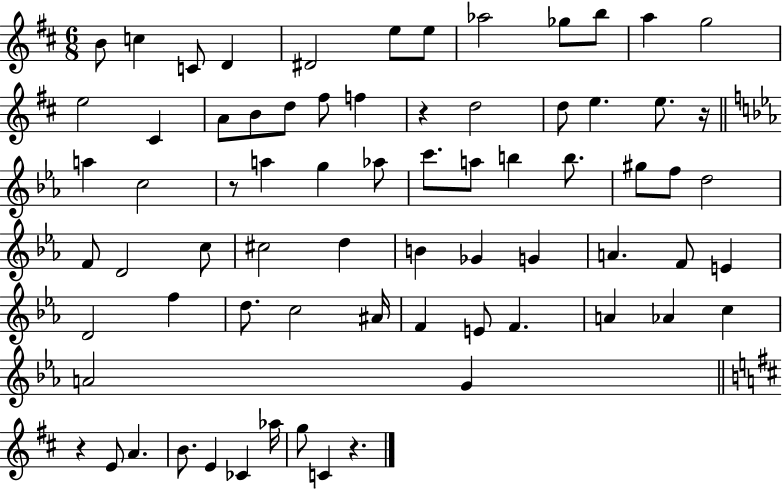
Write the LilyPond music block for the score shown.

{
  \clef treble
  \numericTimeSignature
  \time 6/8
  \key d \major
  b'8 c''4 c'8 d'4 | dis'2 e''8 e''8 | aes''2 ges''8 b''8 | a''4 g''2 | \break e''2 cis'4 | a'8 b'8 d''8 fis''8 f''4 | r4 d''2 | d''8 e''4. e''8. r16 | \break \bar "||" \break \key c \minor a''4 c''2 | r8 a''4 g''4 aes''8 | c'''8. a''8 b''4 b''8. | gis''8 f''8 d''2 | \break f'8 d'2 c''8 | cis''2 d''4 | b'4 ges'4 g'4 | a'4. f'8 e'4 | \break d'2 f''4 | d''8. c''2 ais'16 | f'4 e'8 f'4. | a'4 aes'4 c''4 | \break a'2 g'4 | \bar "||" \break \key d \major r4 e'8 a'4. | b'8. e'4 ces'4 aes''16 | g''8 c'4 r4. | \bar "|."
}